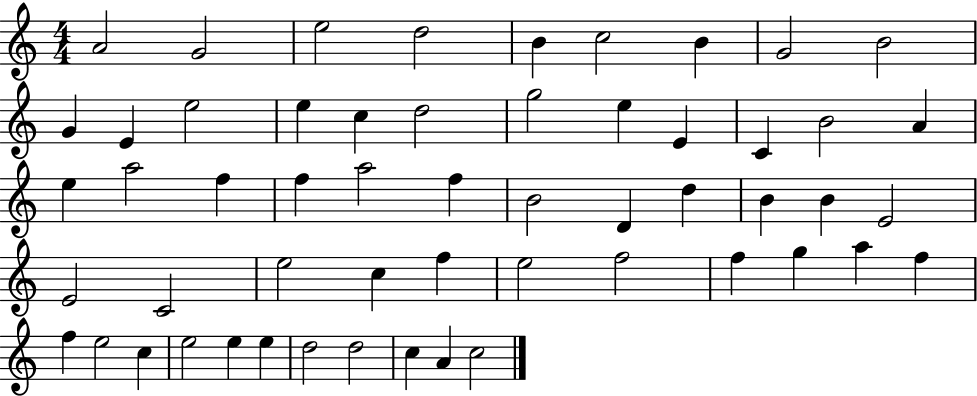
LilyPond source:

{
  \clef treble
  \numericTimeSignature
  \time 4/4
  \key c \major
  a'2 g'2 | e''2 d''2 | b'4 c''2 b'4 | g'2 b'2 | \break g'4 e'4 e''2 | e''4 c''4 d''2 | g''2 e''4 e'4 | c'4 b'2 a'4 | \break e''4 a''2 f''4 | f''4 a''2 f''4 | b'2 d'4 d''4 | b'4 b'4 e'2 | \break e'2 c'2 | e''2 c''4 f''4 | e''2 f''2 | f''4 g''4 a''4 f''4 | \break f''4 e''2 c''4 | e''2 e''4 e''4 | d''2 d''2 | c''4 a'4 c''2 | \break \bar "|."
}